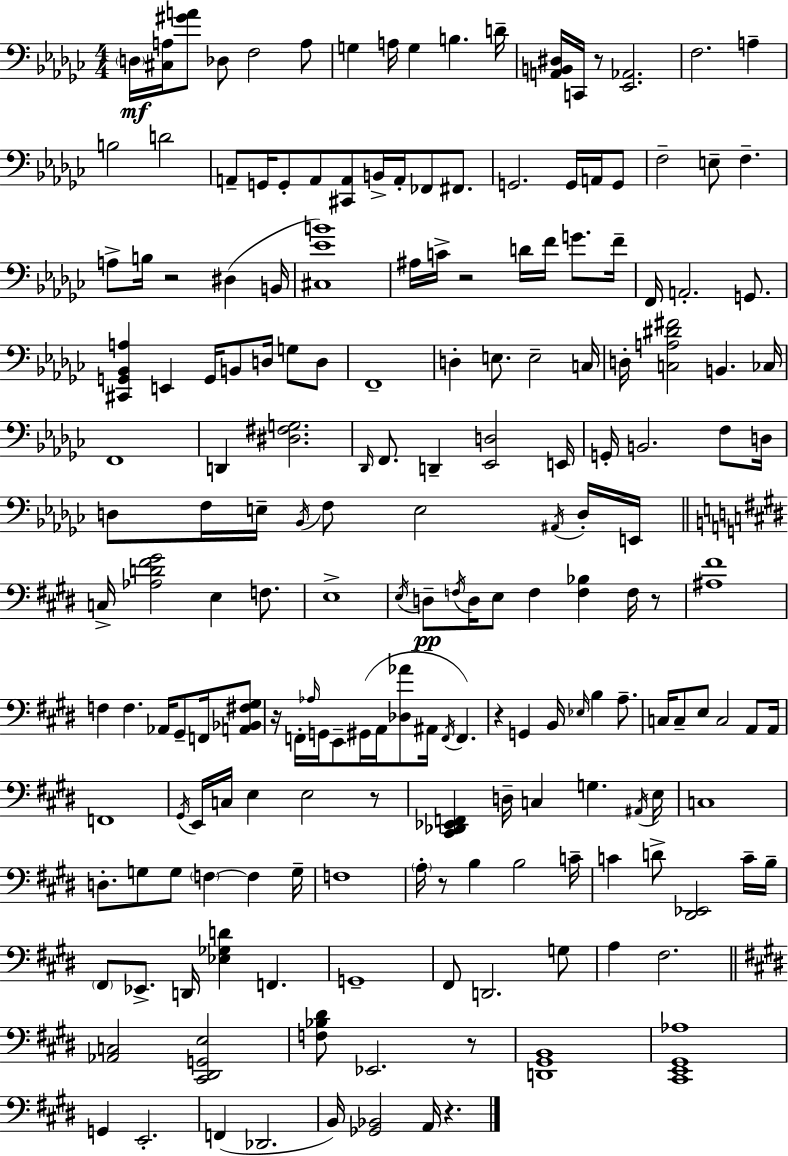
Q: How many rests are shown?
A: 10